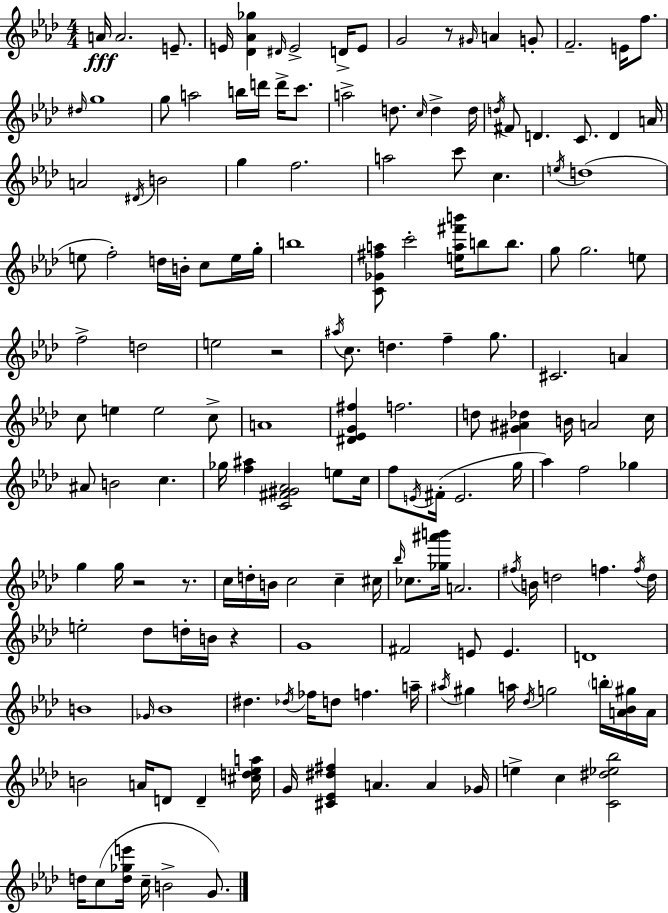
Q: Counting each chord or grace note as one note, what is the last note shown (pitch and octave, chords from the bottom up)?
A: G4